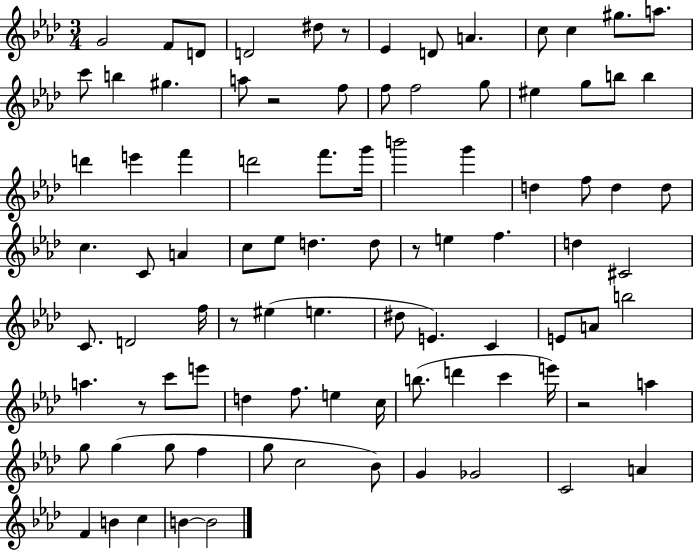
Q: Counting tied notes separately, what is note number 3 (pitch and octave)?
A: D4